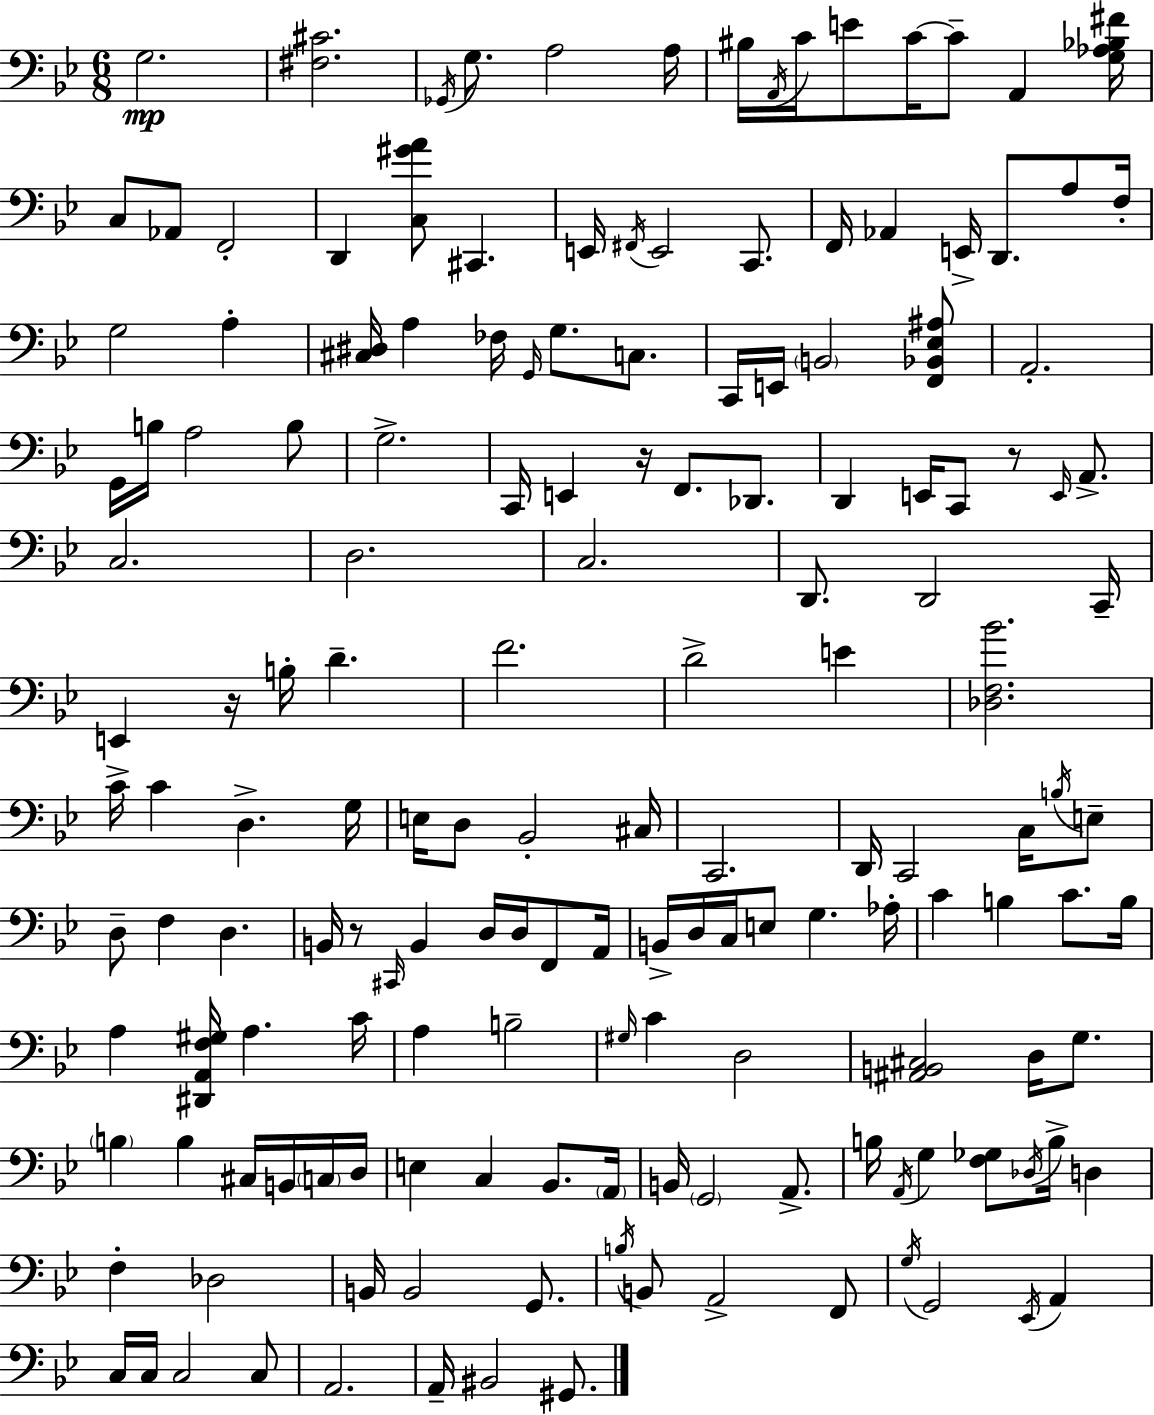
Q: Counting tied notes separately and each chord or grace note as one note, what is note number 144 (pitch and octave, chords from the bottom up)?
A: A2